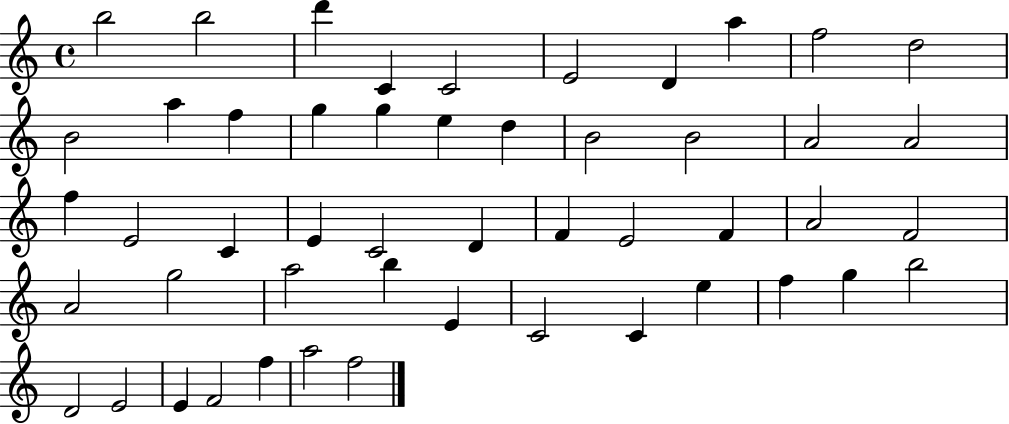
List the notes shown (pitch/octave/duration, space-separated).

B5/h B5/h D6/q C4/q C4/h E4/h D4/q A5/q F5/h D5/h B4/h A5/q F5/q G5/q G5/q E5/q D5/q B4/h B4/h A4/h A4/h F5/q E4/h C4/q E4/q C4/h D4/q F4/q E4/h F4/q A4/h F4/h A4/h G5/h A5/h B5/q E4/q C4/h C4/q E5/q F5/q G5/q B5/h D4/h E4/h E4/q F4/h F5/q A5/h F5/h